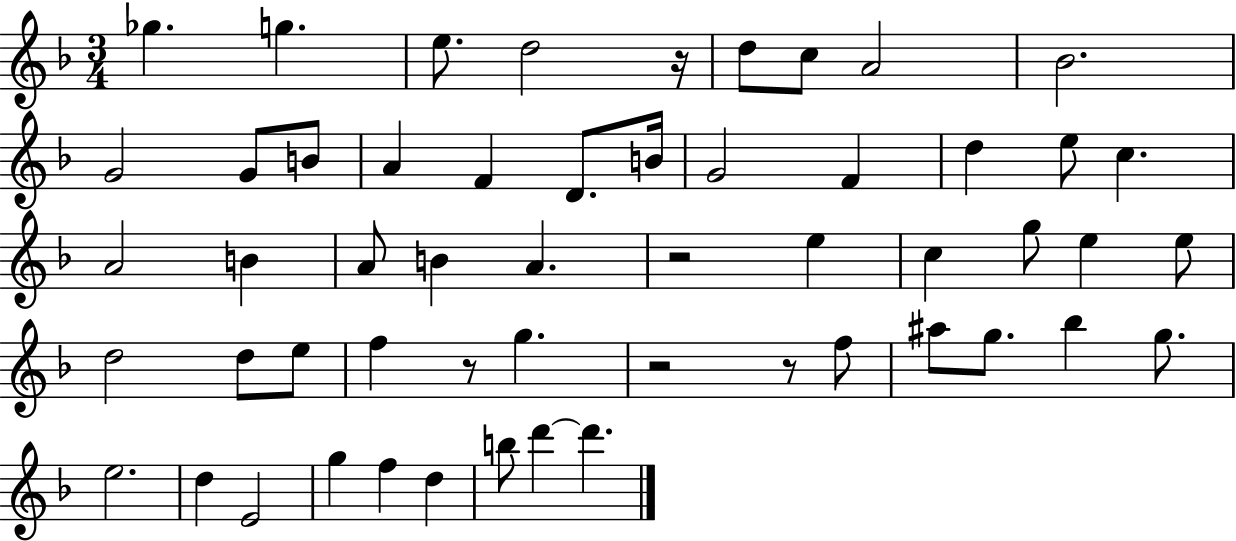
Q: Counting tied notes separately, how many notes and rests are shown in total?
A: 54